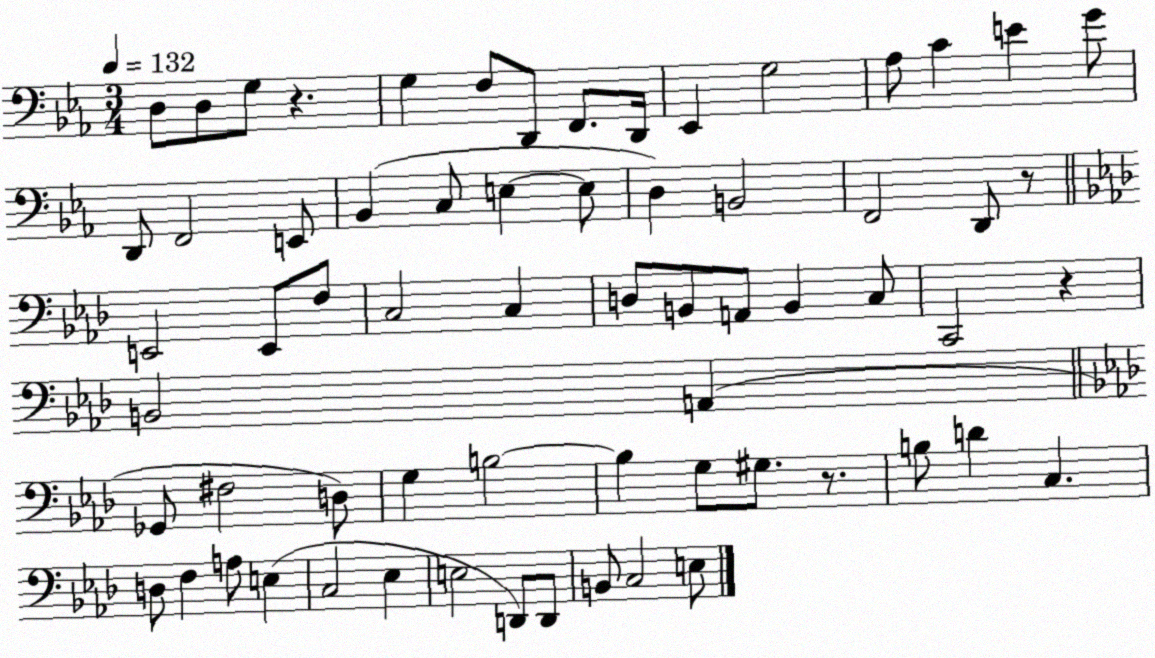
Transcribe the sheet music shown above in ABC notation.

X:1
T:
M:3/4
L:1/8
Q:1/4=132
K:Eb clef=bass
D, D, G, z3 | G,2 F, D,, F,,3/2 D,,/2 | E,,2 G,4 | A, C2 =E2 G |
D,, F,,4 =E,, | (B,,2 C, =E,2- =E, | D,2) =B,,4 | F,,4 D,, z ||
K:Ab clef=bass
=E,,4 =E,, F, | C,4 C,2 | =D, =B,, =A,, =B,,2 C, | C,,4 z2 |
=B,,4 (=A,,2 ||
K:Ab clef=bass
_G,, ^F,4 =D,) | G,2 =B,4- | =B,2 G, ^G,3/2 z3/2 | =B, =D2 C,3 |
=D, F,2 =A, (=E,2 | C,4 E,2 | =E,4 =D,,) =D,, | =B,, C,4 =E, |]